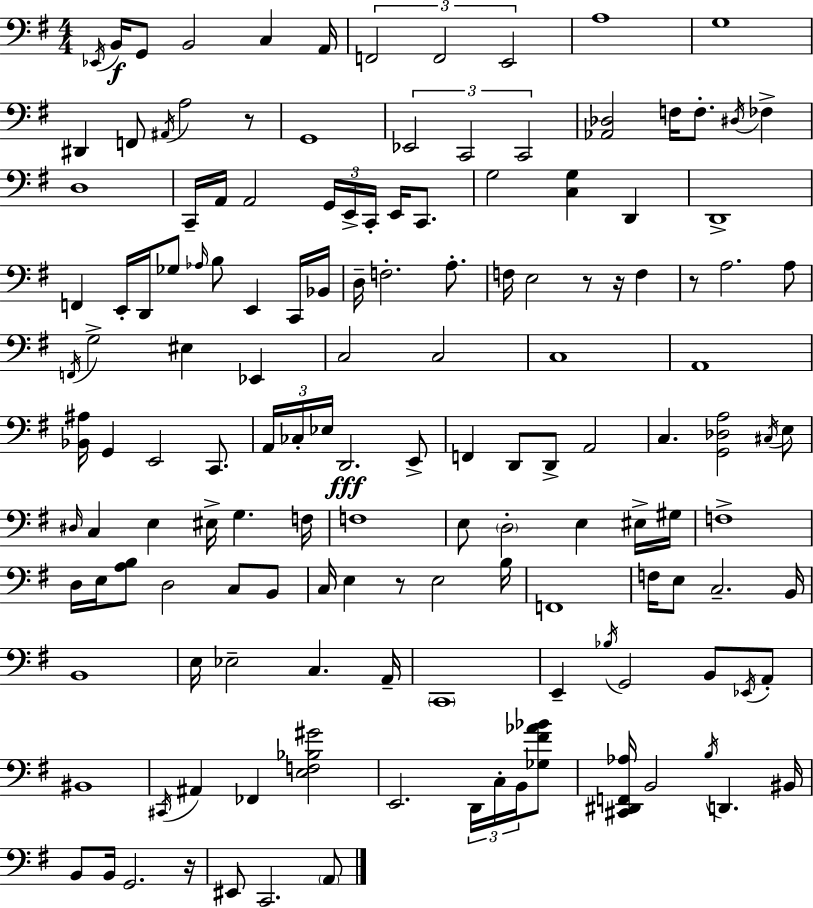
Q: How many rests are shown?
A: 6